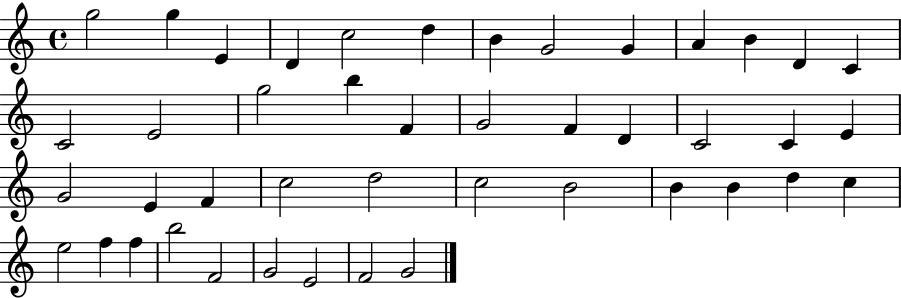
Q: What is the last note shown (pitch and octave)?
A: G4